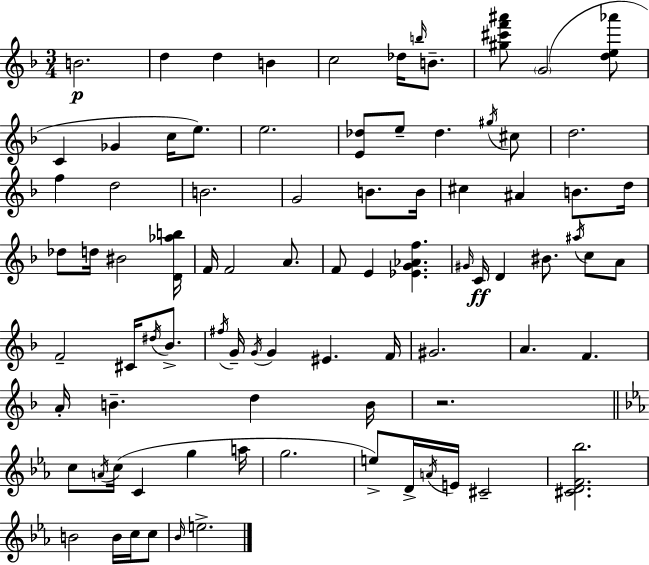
X:1
T:
M:3/4
L:1/8
K:F
!p!=B6 | d2 d2 =B2 | c4 _d/2 {=b/2} !tenuto!=B3/2 | [^g^c'f'^a'] (=G4 [de_a'] |
C2 _G2 c/2 e3/2) | e6 | [E_d] !tenuto!e _d3 {/^g/2} ^c | d6 |
f2 d4 | =B6 | G4 =B3/2 =B/2 | ^c2 ^A2 =B3/2 d/2 |
_d =d/2 ^B4 [=D_a=b]/2 | F/2 F4 A3/2 | F E2 [_EG_Af]3 | {^G/2} !ff!C/2 D2 ^B3/2 {/^a/2} c =A |
!tenuto!F4 ^C/2 {/^d/2} !accent!B3/2 | {/^f/2} !tenuto!G/2 {/G/2} G2 ^E3 =F/2 | ^G6 | A3 F3 |
.A/2 !tenuto!=B3 d2 =B/2 | z6 ||
K:Cm
c {/=A/2} (c/2 C2 g2 =a/2 | g6 | !accent!=e) !accent!D/2 {/=A/2} =E/2 !tenuto!^C4 | [^CDFb]6 |
=B4 =B/2 c/2 c | {B/2} !accent!=e6 |]